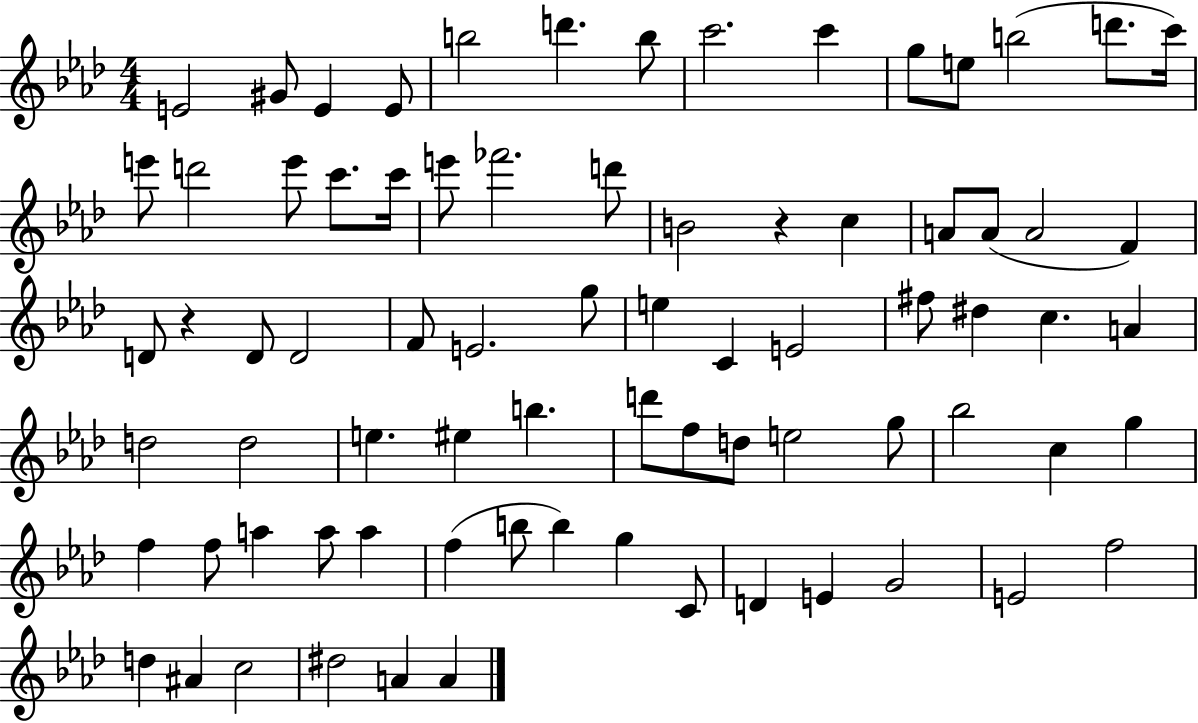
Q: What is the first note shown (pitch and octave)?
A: E4